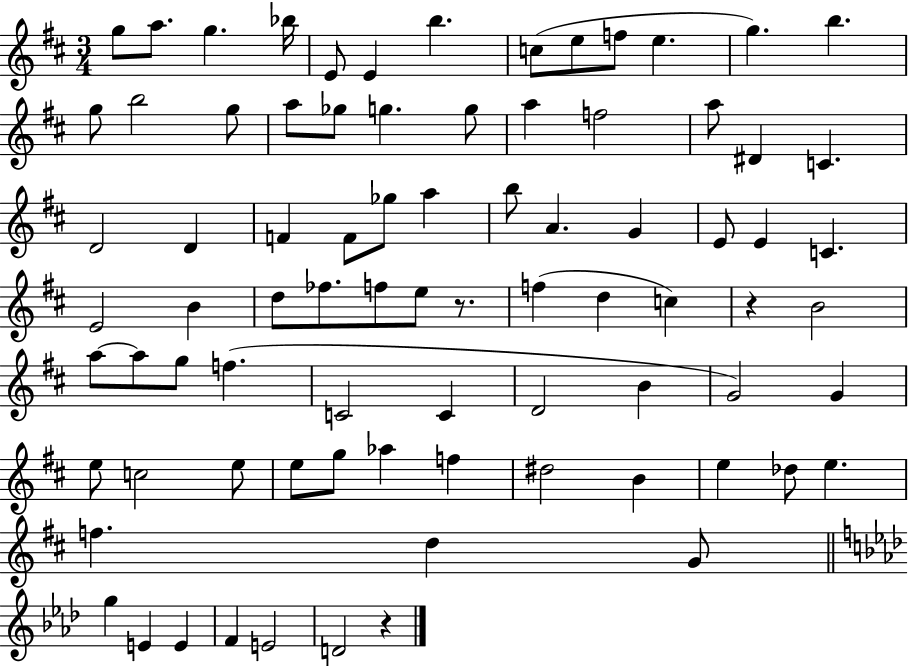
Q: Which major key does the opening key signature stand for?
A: D major